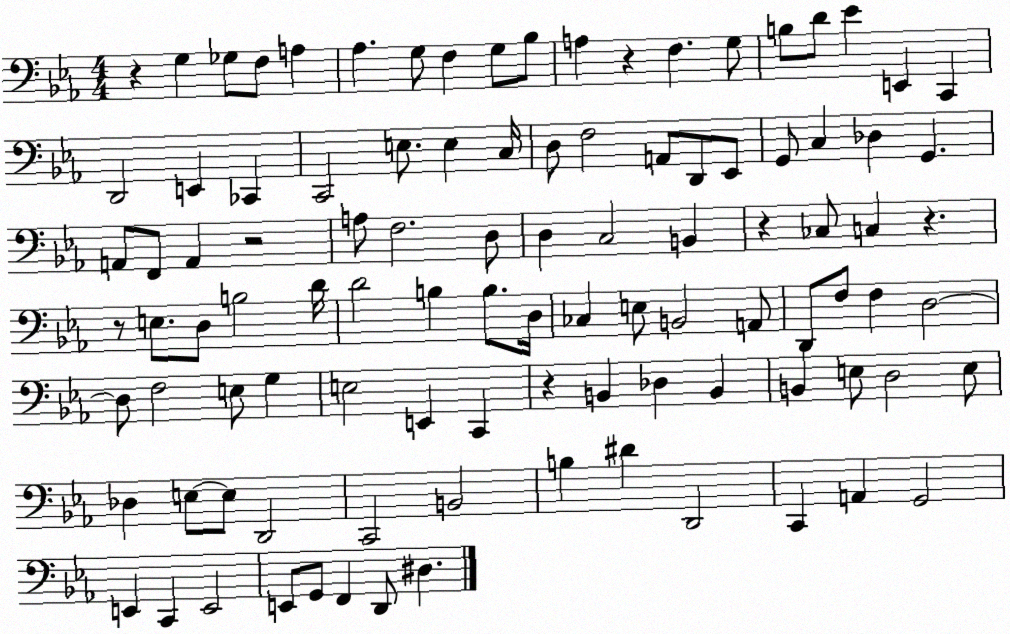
X:1
T:
M:4/4
L:1/8
K:Eb clef=bass
z2 G,2 _G, F, =A,2 | A,3 G, F,2 G, B, | =A,2 z2 F,3 G, | =B, D E2 =E,,2 C,,2 |
D,,4 =E,,2 _C,,2 | C,,4 =E,3/2 =E,2 C,/2 | D, F,4 =A,, D,, E,, | G,, C,2 _D,2 G,,3 |
=A,, F,, =A,,2 z4 | =A, F,6 D, | D,2 C,4 =B,,2 | z2 _C, =C,2 z3 |
z =E,3/2 D, =B,4 D/2 | D4 =B,2 =B,3/2 D,/2 | _C,2 =E, =B,,4 =A,, | D,, F, F,2 D,4- |
D, F,4 =E, G,2 | =E,4 =E,,2 C,,2 | z2 =B,,2 _D,2 =B,,2 | =B,,2 =E, D,4 =E, |
_D,2 =E,- =E, =D,,4 | C,,4 =B,,4 | =B,2 ^D2 =D,,4 | C,,2 =A,,2 G,,4 |
=E,,2 C,,2 =E,,4 | =E,, G,, F,,2 D,, ^D,3 |]